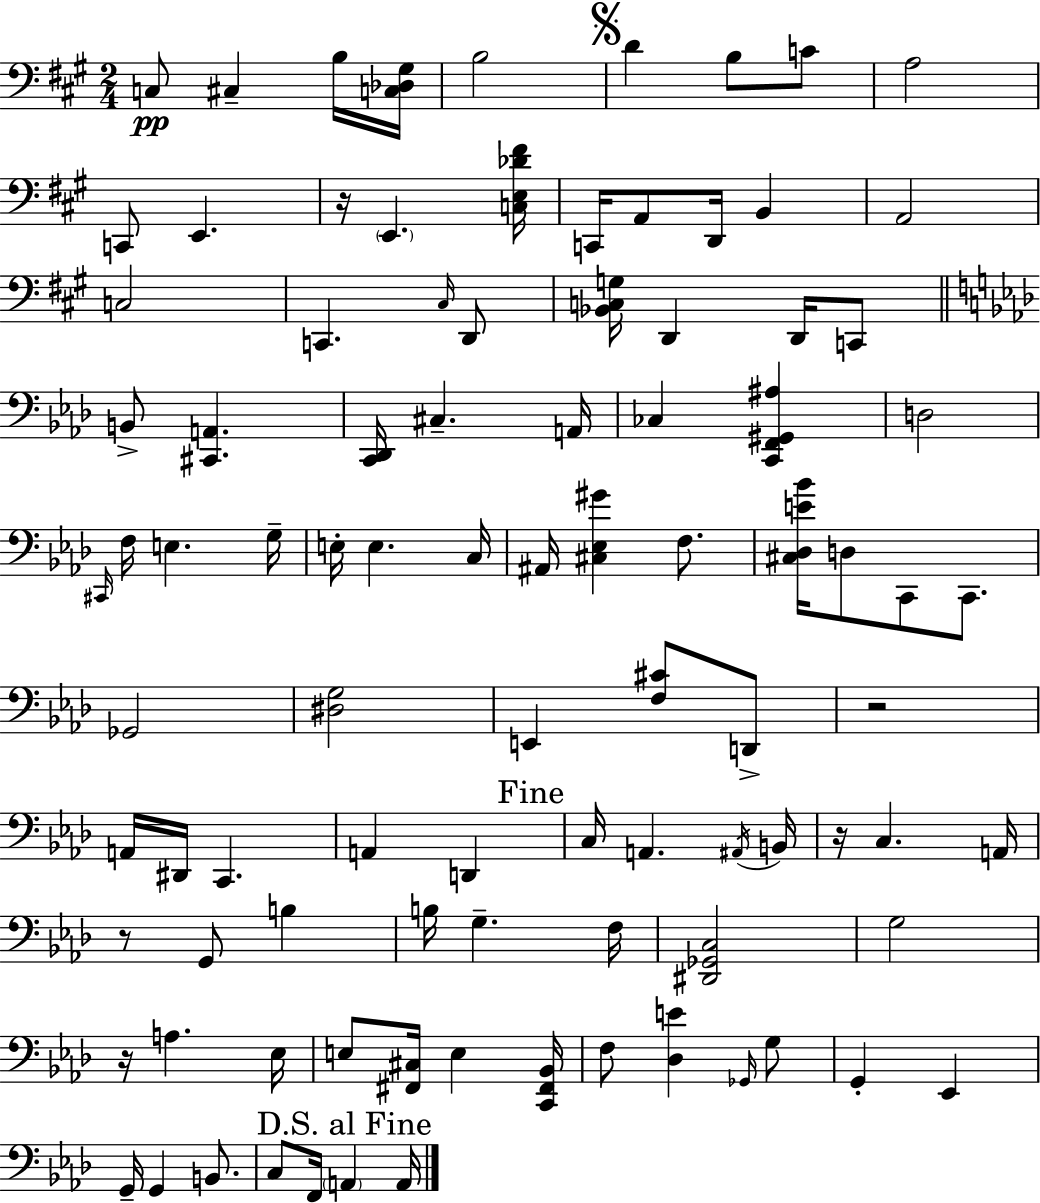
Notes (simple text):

C3/e C#3/q B3/s [C3,Db3,G#3]/s B3/h D4/q B3/e C4/e A3/h C2/e E2/q. R/s E2/q. [C3,E3,Db4,F#4]/s C2/s A2/e D2/s B2/q A2/h C3/h C2/q. {C#3/s} D2/e [Bb2,C3,G3]/s D2/q D2/s C2/e B2/e [C#2,A2]/q. [C2,Db2]/s C#3/q. A2/s Cb3/q [C2,F2,G#2,A#3]/q D3/h {C#2/s} F3/s E3/q. G3/s E3/s E3/q. C3/s A#2/s [C#3,Eb3,G#4]/q F3/e. [C#3,Db3,E4,Bb4]/s D3/e C2/e C2/e. Gb2/h [D#3,G3]/h E2/q [F3,C#4]/e D2/e R/h A2/s D#2/s C2/q. A2/q D2/q C3/s A2/q. {A#2/s} B2/s R/s C3/q. A2/s R/e G2/e B3/q B3/s G3/q. F3/s [D#2,Gb2,C3]/h G3/h R/s A3/q. Eb3/s E3/e [F#2,C#3]/s E3/q [C2,F#2,Bb2]/s F3/e [Db3,E4]/q {Gb2/s} G3/e G2/q Eb2/q G2/s G2/q B2/e. C3/e F2/s A2/q A2/s